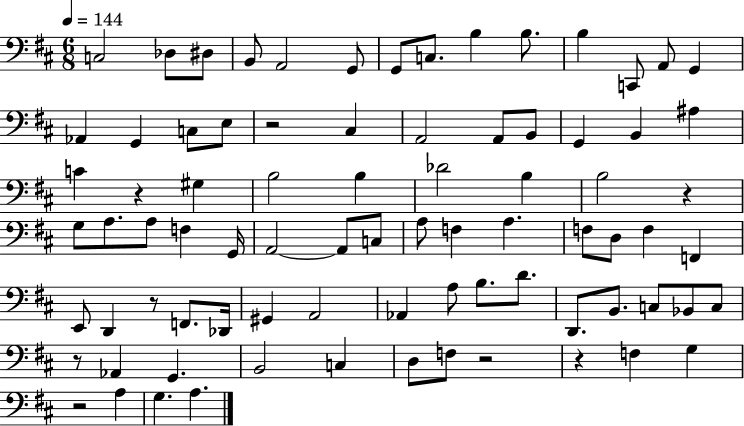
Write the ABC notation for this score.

X:1
T:
M:6/8
L:1/8
Q:1/4=144
K:D clef=bass
=C,4 _D, ^D, | B,, A,,4 G,, | G,, =C,3/2 B,2 B,3/2 | B,2 =C,, A,, G,,2 |
_A,,2 G,,2 =C, E, | z4 C,2 | A,,4 A,, B,, | G,,2 B,,2 ^A,2 |
=C2 z2 ^G,2 | B,4 B,2 | _D4 B,2 | B,4 z2 |
G, A,3/2 A, =F,2 G,,/2 | A,,4- A,, =C, | A, =F,2 A,3 | =F, D, =F,2 =F,,2 |
E,, D,,2 z =F,,3/2 _D,,/2 | ^G,,2 A,,4 | _A,,2 =A, B,3/2 D3/2 | D,,3/2 B,,3/2 =C, _B,, =C, |
z _A,,2 G,,3 | B,,4 =C,2 | D, =F, z4 | z2 =F,2 G,2 |
z4 A,2 | G,3 A,3 |]